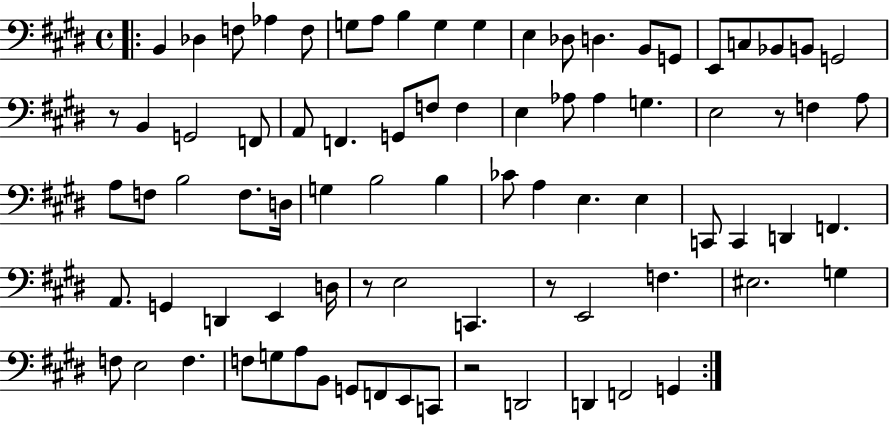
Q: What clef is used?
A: bass